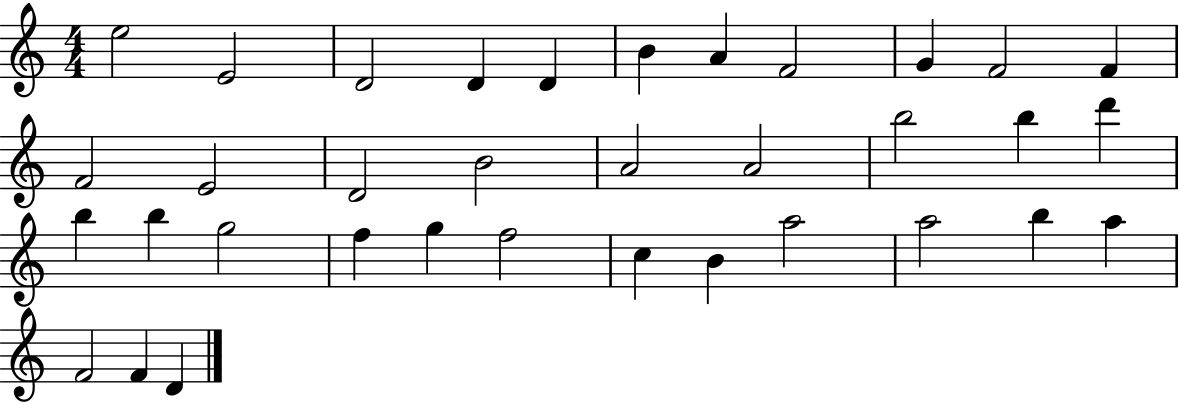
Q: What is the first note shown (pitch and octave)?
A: E5